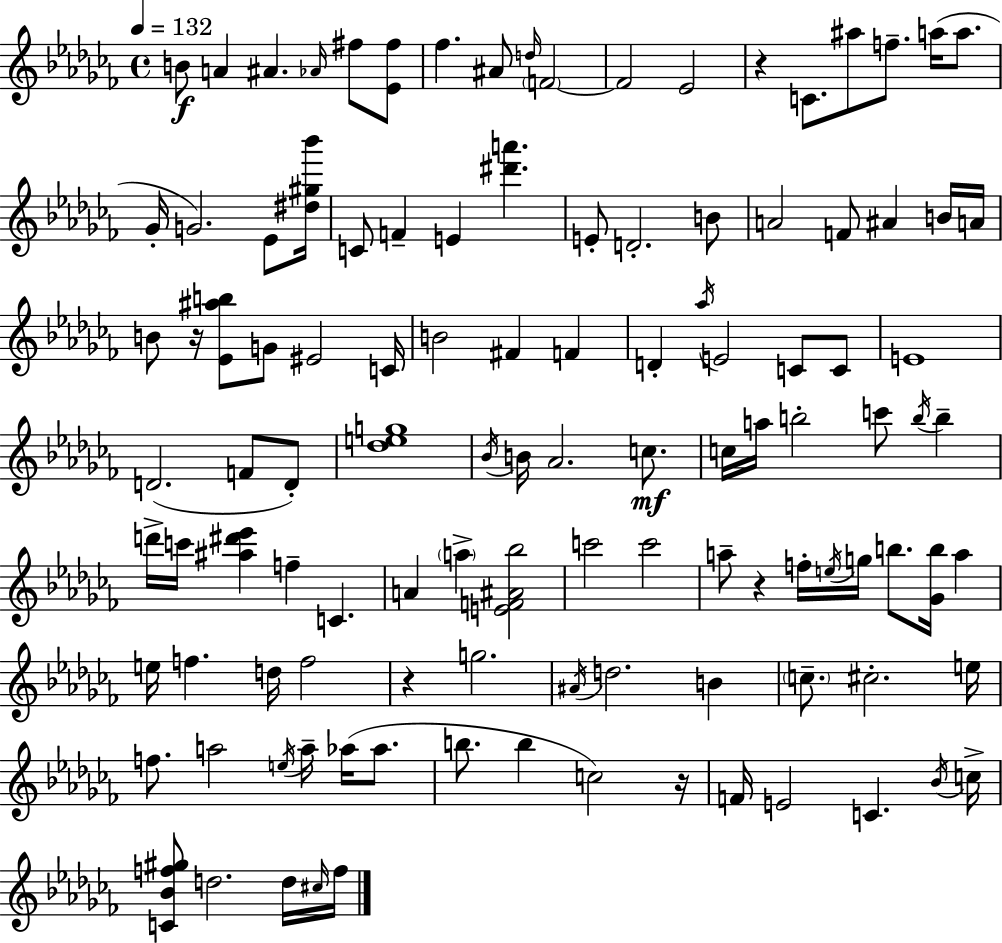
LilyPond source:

{
  \clef treble
  \time 4/4
  \defaultTimeSignature
  \key aes \minor
  \tempo 4 = 132
  b'8\f a'4 ais'4. \grace { aes'16 } fis''8 <ees' fis''>8 | fes''4. ais'8 \grace { d''16 } \parenthesize f'2~ | f'2 ees'2 | r4 c'8. ais''8 f''8.-- a''16( a''8. | \break ges'16-. g'2.) ees'8 <dis'' gis'' bes'''>16 | c'8 f'4-- e'4 <dis''' a'''>4. | e'8-. d'2.-. b'8 | a'2 f'8 ais'4 b'16 a'16 | \break b'8 r16 <ees' ais'' b''>8 g'8 eis'2 c'16 | b'2 fis'4 f'4 | d'4-. \acciaccatura { aes''16 } e'2 c'8 c'8 | e'1 | \break d'2.( f'8 d'8-.) | <des'' e'' g''>1 | \acciaccatura { bes'16 } b'16 aes'2. c''8.\mf | c''16 a''16 b''2-. c'''8 \acciaccatura { b''16 } b''4-- | \break d'''16-> c'''16 <ais'' dis''' ees'''>4 f''4-- c'4. | a'4 \parenthesize a''4-> <e' f' ais' bes''>2 | c'''2 c'''2 | a''8-- r4 f''16-. \acciaccatura { e''16 } g''16 b''8. <ges' b''>16 a''4 | \break e''16 f''4. d''16 f''2 | r4 g''2. | \acciaccatura { ais'16 } d''2. b'4 | \parenthesize c''8.-- cis''2.-. e''16 | \break f''8. a''2 \acciaccatura { e''16 } a''16-- aes''16( aes''8. | b''8. b''4 c''2) r16 | f'16 e'2 c'4. \acciaccatura { bes'16 } c''16-> | <c' bes' f'' gis''>8 d''2. d''16 \grace { cis''16 } f''16 | \break \bar "|."
}